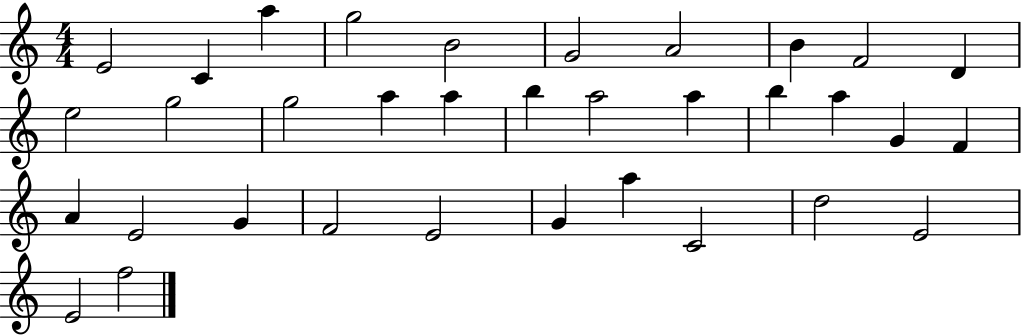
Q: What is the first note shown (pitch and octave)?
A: E4